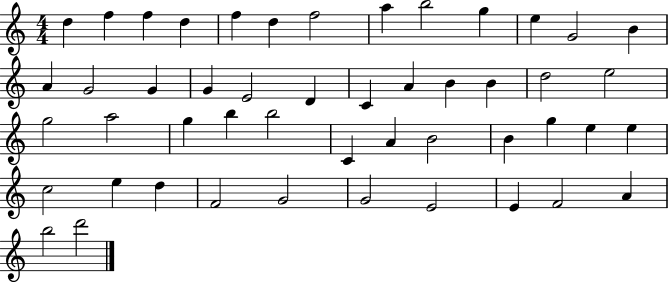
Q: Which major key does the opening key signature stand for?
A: C major